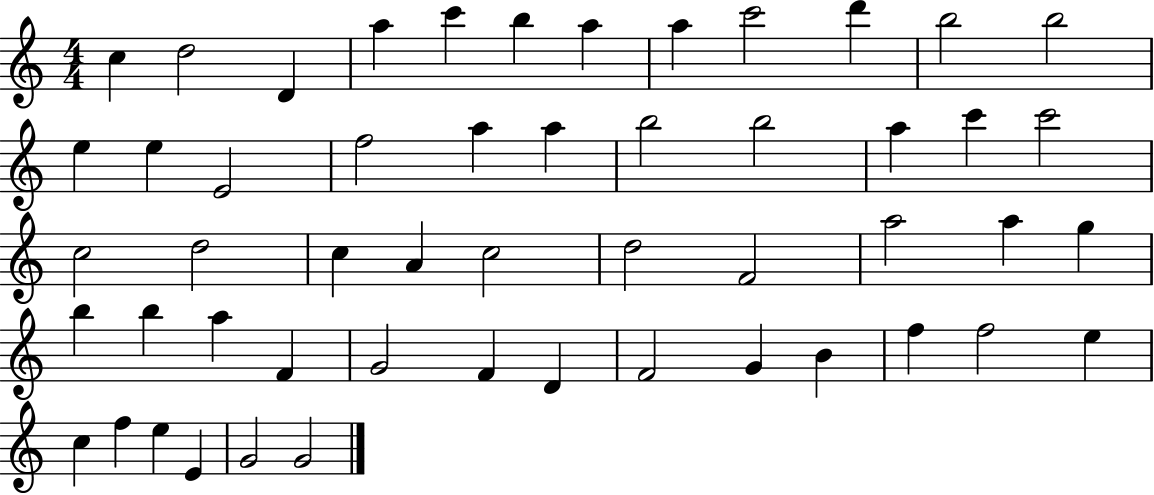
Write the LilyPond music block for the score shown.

{
  \clef treble
  \numericTimeSignature
  \time 4/4
  \key c \major
  c''4 d''2 d'4 | a''4 c'''4 b''4 a''4 | a''4 c'''2 d'''4 | b''2 b''2 | \break e''4 e''4 e'2 | f''2 a''4 a''4 | b''2 b''2 | a''4 c'''4 c'''2 | \break c''2 d''2 | c''4 a'4 c''2 | d''2 f'2 | a''2 a''4 g''4 | \break b''4 b''4 a''4 f'4 | g'2 f'4 d'4 | f'2 g'4 b'4 | f''4 f''2 e''4 | \break c''4 f''4 e''4 e'4 | g'2 g'2 | \bar "|."
}